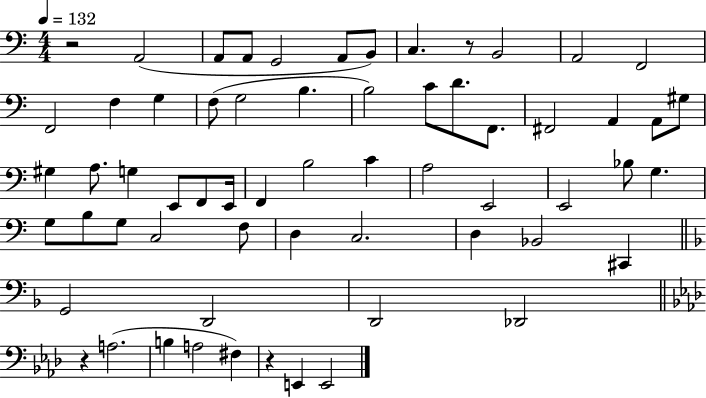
R/h A2/h A2/e A2/e G2/h A2/e B2/e C3/q. R/e B2/h A2/h F2/h F2/h F3/q G3/q F3/e G3/h B3/q. B3/h C4/e D4/e. F2/e. F#2/h A2/q A2/e G#3/e G#3/q A3/e. G3/q E2/e F2/e E2/s F2/q B3/h C4/q A3/h E2/h E2/h Bb3/e G3/q. G3/e B3/e G3/e C3/h F3/e D3/q C3/h. D3/q Bb2/h C#2/q G2/h D2/h D2/h Db2/h R/q A3/h. B3/q A3/h F#3/q R/q E2/q E2/h